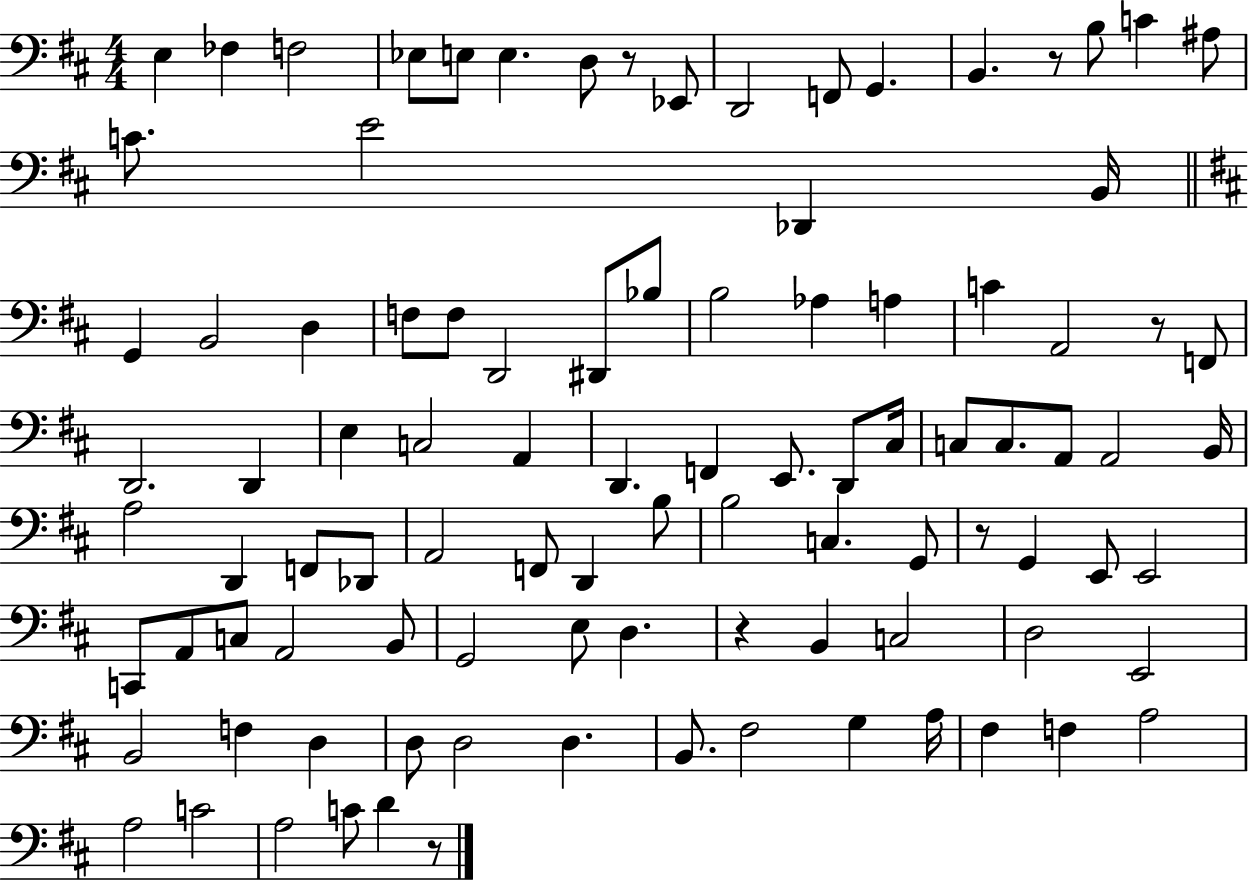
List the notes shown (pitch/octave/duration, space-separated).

E3/q Fb3/q F3/h Eb3/e E3/e E3/q. D3/e R/e Eb2/e D2/h F2/e G2/q. B2/q. R/e B3/e C4/q A#3/e C4/e. E4/h Db2/q B2/s G2/q B2/h D3/q F3/e F3/e D2/h D#2/e Bb3/e B3/h Ab3/q A3/q C4/q A2/h R/e F2/e D2/h. D2/q E3/q C3/h A2/q D2/q. F2/q E2/e. D2/e C#3/s C3/e C3/e. A2/e A2/h B2/s A3/h D2/q F2/e Db2/e A2/h F2/e D2/q B3/e B3/h C3/q. G2/e R/e G2/q E2/e E2/h C2/e A2/e C3/e A2/h B2/e G2/h E3/e D3/q. R/q B2/q C3/h D3/h E2/h B2/h F3/q D3/q D3/e D3/h D3/q. B2/e. F#3/h G3/q A3/s F#3/q F3/q A3/h A3/h C4/h A3/h C4/e D4/q R/e